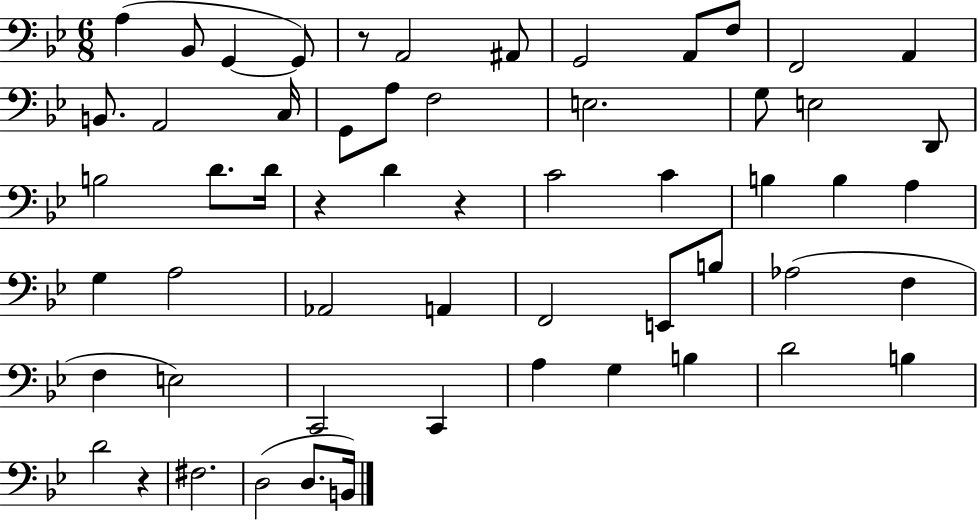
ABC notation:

X:1
T:
M:6/8
L:1/8
K:Bb clef=bass
(A,2 B,, G,,2- G,,) | z A,,4 ^A,, | G,,4 A,, F, | F,,4 A,,2 |
=B,,3/2 A,,4 C,/2 | G,, A, F,4 | =E,6 | G, =E,4 D,, |
=B,4 D3/2 D/2 | z2 D2 z2 | C4 C2 | =B,2 =B,2 A,2 |
G,2 A,4 | _A,,4 =A,,2 | F,,4 =E,, =B, | (_A,4 F,2 |
F,2 =E,4) | C,,4 C,,2 | A,2 G,2 =B,2 | D4 =B,2 |
D4 z2 | ^F,6 | (D,4 D,3/2 =B,,/2) |]